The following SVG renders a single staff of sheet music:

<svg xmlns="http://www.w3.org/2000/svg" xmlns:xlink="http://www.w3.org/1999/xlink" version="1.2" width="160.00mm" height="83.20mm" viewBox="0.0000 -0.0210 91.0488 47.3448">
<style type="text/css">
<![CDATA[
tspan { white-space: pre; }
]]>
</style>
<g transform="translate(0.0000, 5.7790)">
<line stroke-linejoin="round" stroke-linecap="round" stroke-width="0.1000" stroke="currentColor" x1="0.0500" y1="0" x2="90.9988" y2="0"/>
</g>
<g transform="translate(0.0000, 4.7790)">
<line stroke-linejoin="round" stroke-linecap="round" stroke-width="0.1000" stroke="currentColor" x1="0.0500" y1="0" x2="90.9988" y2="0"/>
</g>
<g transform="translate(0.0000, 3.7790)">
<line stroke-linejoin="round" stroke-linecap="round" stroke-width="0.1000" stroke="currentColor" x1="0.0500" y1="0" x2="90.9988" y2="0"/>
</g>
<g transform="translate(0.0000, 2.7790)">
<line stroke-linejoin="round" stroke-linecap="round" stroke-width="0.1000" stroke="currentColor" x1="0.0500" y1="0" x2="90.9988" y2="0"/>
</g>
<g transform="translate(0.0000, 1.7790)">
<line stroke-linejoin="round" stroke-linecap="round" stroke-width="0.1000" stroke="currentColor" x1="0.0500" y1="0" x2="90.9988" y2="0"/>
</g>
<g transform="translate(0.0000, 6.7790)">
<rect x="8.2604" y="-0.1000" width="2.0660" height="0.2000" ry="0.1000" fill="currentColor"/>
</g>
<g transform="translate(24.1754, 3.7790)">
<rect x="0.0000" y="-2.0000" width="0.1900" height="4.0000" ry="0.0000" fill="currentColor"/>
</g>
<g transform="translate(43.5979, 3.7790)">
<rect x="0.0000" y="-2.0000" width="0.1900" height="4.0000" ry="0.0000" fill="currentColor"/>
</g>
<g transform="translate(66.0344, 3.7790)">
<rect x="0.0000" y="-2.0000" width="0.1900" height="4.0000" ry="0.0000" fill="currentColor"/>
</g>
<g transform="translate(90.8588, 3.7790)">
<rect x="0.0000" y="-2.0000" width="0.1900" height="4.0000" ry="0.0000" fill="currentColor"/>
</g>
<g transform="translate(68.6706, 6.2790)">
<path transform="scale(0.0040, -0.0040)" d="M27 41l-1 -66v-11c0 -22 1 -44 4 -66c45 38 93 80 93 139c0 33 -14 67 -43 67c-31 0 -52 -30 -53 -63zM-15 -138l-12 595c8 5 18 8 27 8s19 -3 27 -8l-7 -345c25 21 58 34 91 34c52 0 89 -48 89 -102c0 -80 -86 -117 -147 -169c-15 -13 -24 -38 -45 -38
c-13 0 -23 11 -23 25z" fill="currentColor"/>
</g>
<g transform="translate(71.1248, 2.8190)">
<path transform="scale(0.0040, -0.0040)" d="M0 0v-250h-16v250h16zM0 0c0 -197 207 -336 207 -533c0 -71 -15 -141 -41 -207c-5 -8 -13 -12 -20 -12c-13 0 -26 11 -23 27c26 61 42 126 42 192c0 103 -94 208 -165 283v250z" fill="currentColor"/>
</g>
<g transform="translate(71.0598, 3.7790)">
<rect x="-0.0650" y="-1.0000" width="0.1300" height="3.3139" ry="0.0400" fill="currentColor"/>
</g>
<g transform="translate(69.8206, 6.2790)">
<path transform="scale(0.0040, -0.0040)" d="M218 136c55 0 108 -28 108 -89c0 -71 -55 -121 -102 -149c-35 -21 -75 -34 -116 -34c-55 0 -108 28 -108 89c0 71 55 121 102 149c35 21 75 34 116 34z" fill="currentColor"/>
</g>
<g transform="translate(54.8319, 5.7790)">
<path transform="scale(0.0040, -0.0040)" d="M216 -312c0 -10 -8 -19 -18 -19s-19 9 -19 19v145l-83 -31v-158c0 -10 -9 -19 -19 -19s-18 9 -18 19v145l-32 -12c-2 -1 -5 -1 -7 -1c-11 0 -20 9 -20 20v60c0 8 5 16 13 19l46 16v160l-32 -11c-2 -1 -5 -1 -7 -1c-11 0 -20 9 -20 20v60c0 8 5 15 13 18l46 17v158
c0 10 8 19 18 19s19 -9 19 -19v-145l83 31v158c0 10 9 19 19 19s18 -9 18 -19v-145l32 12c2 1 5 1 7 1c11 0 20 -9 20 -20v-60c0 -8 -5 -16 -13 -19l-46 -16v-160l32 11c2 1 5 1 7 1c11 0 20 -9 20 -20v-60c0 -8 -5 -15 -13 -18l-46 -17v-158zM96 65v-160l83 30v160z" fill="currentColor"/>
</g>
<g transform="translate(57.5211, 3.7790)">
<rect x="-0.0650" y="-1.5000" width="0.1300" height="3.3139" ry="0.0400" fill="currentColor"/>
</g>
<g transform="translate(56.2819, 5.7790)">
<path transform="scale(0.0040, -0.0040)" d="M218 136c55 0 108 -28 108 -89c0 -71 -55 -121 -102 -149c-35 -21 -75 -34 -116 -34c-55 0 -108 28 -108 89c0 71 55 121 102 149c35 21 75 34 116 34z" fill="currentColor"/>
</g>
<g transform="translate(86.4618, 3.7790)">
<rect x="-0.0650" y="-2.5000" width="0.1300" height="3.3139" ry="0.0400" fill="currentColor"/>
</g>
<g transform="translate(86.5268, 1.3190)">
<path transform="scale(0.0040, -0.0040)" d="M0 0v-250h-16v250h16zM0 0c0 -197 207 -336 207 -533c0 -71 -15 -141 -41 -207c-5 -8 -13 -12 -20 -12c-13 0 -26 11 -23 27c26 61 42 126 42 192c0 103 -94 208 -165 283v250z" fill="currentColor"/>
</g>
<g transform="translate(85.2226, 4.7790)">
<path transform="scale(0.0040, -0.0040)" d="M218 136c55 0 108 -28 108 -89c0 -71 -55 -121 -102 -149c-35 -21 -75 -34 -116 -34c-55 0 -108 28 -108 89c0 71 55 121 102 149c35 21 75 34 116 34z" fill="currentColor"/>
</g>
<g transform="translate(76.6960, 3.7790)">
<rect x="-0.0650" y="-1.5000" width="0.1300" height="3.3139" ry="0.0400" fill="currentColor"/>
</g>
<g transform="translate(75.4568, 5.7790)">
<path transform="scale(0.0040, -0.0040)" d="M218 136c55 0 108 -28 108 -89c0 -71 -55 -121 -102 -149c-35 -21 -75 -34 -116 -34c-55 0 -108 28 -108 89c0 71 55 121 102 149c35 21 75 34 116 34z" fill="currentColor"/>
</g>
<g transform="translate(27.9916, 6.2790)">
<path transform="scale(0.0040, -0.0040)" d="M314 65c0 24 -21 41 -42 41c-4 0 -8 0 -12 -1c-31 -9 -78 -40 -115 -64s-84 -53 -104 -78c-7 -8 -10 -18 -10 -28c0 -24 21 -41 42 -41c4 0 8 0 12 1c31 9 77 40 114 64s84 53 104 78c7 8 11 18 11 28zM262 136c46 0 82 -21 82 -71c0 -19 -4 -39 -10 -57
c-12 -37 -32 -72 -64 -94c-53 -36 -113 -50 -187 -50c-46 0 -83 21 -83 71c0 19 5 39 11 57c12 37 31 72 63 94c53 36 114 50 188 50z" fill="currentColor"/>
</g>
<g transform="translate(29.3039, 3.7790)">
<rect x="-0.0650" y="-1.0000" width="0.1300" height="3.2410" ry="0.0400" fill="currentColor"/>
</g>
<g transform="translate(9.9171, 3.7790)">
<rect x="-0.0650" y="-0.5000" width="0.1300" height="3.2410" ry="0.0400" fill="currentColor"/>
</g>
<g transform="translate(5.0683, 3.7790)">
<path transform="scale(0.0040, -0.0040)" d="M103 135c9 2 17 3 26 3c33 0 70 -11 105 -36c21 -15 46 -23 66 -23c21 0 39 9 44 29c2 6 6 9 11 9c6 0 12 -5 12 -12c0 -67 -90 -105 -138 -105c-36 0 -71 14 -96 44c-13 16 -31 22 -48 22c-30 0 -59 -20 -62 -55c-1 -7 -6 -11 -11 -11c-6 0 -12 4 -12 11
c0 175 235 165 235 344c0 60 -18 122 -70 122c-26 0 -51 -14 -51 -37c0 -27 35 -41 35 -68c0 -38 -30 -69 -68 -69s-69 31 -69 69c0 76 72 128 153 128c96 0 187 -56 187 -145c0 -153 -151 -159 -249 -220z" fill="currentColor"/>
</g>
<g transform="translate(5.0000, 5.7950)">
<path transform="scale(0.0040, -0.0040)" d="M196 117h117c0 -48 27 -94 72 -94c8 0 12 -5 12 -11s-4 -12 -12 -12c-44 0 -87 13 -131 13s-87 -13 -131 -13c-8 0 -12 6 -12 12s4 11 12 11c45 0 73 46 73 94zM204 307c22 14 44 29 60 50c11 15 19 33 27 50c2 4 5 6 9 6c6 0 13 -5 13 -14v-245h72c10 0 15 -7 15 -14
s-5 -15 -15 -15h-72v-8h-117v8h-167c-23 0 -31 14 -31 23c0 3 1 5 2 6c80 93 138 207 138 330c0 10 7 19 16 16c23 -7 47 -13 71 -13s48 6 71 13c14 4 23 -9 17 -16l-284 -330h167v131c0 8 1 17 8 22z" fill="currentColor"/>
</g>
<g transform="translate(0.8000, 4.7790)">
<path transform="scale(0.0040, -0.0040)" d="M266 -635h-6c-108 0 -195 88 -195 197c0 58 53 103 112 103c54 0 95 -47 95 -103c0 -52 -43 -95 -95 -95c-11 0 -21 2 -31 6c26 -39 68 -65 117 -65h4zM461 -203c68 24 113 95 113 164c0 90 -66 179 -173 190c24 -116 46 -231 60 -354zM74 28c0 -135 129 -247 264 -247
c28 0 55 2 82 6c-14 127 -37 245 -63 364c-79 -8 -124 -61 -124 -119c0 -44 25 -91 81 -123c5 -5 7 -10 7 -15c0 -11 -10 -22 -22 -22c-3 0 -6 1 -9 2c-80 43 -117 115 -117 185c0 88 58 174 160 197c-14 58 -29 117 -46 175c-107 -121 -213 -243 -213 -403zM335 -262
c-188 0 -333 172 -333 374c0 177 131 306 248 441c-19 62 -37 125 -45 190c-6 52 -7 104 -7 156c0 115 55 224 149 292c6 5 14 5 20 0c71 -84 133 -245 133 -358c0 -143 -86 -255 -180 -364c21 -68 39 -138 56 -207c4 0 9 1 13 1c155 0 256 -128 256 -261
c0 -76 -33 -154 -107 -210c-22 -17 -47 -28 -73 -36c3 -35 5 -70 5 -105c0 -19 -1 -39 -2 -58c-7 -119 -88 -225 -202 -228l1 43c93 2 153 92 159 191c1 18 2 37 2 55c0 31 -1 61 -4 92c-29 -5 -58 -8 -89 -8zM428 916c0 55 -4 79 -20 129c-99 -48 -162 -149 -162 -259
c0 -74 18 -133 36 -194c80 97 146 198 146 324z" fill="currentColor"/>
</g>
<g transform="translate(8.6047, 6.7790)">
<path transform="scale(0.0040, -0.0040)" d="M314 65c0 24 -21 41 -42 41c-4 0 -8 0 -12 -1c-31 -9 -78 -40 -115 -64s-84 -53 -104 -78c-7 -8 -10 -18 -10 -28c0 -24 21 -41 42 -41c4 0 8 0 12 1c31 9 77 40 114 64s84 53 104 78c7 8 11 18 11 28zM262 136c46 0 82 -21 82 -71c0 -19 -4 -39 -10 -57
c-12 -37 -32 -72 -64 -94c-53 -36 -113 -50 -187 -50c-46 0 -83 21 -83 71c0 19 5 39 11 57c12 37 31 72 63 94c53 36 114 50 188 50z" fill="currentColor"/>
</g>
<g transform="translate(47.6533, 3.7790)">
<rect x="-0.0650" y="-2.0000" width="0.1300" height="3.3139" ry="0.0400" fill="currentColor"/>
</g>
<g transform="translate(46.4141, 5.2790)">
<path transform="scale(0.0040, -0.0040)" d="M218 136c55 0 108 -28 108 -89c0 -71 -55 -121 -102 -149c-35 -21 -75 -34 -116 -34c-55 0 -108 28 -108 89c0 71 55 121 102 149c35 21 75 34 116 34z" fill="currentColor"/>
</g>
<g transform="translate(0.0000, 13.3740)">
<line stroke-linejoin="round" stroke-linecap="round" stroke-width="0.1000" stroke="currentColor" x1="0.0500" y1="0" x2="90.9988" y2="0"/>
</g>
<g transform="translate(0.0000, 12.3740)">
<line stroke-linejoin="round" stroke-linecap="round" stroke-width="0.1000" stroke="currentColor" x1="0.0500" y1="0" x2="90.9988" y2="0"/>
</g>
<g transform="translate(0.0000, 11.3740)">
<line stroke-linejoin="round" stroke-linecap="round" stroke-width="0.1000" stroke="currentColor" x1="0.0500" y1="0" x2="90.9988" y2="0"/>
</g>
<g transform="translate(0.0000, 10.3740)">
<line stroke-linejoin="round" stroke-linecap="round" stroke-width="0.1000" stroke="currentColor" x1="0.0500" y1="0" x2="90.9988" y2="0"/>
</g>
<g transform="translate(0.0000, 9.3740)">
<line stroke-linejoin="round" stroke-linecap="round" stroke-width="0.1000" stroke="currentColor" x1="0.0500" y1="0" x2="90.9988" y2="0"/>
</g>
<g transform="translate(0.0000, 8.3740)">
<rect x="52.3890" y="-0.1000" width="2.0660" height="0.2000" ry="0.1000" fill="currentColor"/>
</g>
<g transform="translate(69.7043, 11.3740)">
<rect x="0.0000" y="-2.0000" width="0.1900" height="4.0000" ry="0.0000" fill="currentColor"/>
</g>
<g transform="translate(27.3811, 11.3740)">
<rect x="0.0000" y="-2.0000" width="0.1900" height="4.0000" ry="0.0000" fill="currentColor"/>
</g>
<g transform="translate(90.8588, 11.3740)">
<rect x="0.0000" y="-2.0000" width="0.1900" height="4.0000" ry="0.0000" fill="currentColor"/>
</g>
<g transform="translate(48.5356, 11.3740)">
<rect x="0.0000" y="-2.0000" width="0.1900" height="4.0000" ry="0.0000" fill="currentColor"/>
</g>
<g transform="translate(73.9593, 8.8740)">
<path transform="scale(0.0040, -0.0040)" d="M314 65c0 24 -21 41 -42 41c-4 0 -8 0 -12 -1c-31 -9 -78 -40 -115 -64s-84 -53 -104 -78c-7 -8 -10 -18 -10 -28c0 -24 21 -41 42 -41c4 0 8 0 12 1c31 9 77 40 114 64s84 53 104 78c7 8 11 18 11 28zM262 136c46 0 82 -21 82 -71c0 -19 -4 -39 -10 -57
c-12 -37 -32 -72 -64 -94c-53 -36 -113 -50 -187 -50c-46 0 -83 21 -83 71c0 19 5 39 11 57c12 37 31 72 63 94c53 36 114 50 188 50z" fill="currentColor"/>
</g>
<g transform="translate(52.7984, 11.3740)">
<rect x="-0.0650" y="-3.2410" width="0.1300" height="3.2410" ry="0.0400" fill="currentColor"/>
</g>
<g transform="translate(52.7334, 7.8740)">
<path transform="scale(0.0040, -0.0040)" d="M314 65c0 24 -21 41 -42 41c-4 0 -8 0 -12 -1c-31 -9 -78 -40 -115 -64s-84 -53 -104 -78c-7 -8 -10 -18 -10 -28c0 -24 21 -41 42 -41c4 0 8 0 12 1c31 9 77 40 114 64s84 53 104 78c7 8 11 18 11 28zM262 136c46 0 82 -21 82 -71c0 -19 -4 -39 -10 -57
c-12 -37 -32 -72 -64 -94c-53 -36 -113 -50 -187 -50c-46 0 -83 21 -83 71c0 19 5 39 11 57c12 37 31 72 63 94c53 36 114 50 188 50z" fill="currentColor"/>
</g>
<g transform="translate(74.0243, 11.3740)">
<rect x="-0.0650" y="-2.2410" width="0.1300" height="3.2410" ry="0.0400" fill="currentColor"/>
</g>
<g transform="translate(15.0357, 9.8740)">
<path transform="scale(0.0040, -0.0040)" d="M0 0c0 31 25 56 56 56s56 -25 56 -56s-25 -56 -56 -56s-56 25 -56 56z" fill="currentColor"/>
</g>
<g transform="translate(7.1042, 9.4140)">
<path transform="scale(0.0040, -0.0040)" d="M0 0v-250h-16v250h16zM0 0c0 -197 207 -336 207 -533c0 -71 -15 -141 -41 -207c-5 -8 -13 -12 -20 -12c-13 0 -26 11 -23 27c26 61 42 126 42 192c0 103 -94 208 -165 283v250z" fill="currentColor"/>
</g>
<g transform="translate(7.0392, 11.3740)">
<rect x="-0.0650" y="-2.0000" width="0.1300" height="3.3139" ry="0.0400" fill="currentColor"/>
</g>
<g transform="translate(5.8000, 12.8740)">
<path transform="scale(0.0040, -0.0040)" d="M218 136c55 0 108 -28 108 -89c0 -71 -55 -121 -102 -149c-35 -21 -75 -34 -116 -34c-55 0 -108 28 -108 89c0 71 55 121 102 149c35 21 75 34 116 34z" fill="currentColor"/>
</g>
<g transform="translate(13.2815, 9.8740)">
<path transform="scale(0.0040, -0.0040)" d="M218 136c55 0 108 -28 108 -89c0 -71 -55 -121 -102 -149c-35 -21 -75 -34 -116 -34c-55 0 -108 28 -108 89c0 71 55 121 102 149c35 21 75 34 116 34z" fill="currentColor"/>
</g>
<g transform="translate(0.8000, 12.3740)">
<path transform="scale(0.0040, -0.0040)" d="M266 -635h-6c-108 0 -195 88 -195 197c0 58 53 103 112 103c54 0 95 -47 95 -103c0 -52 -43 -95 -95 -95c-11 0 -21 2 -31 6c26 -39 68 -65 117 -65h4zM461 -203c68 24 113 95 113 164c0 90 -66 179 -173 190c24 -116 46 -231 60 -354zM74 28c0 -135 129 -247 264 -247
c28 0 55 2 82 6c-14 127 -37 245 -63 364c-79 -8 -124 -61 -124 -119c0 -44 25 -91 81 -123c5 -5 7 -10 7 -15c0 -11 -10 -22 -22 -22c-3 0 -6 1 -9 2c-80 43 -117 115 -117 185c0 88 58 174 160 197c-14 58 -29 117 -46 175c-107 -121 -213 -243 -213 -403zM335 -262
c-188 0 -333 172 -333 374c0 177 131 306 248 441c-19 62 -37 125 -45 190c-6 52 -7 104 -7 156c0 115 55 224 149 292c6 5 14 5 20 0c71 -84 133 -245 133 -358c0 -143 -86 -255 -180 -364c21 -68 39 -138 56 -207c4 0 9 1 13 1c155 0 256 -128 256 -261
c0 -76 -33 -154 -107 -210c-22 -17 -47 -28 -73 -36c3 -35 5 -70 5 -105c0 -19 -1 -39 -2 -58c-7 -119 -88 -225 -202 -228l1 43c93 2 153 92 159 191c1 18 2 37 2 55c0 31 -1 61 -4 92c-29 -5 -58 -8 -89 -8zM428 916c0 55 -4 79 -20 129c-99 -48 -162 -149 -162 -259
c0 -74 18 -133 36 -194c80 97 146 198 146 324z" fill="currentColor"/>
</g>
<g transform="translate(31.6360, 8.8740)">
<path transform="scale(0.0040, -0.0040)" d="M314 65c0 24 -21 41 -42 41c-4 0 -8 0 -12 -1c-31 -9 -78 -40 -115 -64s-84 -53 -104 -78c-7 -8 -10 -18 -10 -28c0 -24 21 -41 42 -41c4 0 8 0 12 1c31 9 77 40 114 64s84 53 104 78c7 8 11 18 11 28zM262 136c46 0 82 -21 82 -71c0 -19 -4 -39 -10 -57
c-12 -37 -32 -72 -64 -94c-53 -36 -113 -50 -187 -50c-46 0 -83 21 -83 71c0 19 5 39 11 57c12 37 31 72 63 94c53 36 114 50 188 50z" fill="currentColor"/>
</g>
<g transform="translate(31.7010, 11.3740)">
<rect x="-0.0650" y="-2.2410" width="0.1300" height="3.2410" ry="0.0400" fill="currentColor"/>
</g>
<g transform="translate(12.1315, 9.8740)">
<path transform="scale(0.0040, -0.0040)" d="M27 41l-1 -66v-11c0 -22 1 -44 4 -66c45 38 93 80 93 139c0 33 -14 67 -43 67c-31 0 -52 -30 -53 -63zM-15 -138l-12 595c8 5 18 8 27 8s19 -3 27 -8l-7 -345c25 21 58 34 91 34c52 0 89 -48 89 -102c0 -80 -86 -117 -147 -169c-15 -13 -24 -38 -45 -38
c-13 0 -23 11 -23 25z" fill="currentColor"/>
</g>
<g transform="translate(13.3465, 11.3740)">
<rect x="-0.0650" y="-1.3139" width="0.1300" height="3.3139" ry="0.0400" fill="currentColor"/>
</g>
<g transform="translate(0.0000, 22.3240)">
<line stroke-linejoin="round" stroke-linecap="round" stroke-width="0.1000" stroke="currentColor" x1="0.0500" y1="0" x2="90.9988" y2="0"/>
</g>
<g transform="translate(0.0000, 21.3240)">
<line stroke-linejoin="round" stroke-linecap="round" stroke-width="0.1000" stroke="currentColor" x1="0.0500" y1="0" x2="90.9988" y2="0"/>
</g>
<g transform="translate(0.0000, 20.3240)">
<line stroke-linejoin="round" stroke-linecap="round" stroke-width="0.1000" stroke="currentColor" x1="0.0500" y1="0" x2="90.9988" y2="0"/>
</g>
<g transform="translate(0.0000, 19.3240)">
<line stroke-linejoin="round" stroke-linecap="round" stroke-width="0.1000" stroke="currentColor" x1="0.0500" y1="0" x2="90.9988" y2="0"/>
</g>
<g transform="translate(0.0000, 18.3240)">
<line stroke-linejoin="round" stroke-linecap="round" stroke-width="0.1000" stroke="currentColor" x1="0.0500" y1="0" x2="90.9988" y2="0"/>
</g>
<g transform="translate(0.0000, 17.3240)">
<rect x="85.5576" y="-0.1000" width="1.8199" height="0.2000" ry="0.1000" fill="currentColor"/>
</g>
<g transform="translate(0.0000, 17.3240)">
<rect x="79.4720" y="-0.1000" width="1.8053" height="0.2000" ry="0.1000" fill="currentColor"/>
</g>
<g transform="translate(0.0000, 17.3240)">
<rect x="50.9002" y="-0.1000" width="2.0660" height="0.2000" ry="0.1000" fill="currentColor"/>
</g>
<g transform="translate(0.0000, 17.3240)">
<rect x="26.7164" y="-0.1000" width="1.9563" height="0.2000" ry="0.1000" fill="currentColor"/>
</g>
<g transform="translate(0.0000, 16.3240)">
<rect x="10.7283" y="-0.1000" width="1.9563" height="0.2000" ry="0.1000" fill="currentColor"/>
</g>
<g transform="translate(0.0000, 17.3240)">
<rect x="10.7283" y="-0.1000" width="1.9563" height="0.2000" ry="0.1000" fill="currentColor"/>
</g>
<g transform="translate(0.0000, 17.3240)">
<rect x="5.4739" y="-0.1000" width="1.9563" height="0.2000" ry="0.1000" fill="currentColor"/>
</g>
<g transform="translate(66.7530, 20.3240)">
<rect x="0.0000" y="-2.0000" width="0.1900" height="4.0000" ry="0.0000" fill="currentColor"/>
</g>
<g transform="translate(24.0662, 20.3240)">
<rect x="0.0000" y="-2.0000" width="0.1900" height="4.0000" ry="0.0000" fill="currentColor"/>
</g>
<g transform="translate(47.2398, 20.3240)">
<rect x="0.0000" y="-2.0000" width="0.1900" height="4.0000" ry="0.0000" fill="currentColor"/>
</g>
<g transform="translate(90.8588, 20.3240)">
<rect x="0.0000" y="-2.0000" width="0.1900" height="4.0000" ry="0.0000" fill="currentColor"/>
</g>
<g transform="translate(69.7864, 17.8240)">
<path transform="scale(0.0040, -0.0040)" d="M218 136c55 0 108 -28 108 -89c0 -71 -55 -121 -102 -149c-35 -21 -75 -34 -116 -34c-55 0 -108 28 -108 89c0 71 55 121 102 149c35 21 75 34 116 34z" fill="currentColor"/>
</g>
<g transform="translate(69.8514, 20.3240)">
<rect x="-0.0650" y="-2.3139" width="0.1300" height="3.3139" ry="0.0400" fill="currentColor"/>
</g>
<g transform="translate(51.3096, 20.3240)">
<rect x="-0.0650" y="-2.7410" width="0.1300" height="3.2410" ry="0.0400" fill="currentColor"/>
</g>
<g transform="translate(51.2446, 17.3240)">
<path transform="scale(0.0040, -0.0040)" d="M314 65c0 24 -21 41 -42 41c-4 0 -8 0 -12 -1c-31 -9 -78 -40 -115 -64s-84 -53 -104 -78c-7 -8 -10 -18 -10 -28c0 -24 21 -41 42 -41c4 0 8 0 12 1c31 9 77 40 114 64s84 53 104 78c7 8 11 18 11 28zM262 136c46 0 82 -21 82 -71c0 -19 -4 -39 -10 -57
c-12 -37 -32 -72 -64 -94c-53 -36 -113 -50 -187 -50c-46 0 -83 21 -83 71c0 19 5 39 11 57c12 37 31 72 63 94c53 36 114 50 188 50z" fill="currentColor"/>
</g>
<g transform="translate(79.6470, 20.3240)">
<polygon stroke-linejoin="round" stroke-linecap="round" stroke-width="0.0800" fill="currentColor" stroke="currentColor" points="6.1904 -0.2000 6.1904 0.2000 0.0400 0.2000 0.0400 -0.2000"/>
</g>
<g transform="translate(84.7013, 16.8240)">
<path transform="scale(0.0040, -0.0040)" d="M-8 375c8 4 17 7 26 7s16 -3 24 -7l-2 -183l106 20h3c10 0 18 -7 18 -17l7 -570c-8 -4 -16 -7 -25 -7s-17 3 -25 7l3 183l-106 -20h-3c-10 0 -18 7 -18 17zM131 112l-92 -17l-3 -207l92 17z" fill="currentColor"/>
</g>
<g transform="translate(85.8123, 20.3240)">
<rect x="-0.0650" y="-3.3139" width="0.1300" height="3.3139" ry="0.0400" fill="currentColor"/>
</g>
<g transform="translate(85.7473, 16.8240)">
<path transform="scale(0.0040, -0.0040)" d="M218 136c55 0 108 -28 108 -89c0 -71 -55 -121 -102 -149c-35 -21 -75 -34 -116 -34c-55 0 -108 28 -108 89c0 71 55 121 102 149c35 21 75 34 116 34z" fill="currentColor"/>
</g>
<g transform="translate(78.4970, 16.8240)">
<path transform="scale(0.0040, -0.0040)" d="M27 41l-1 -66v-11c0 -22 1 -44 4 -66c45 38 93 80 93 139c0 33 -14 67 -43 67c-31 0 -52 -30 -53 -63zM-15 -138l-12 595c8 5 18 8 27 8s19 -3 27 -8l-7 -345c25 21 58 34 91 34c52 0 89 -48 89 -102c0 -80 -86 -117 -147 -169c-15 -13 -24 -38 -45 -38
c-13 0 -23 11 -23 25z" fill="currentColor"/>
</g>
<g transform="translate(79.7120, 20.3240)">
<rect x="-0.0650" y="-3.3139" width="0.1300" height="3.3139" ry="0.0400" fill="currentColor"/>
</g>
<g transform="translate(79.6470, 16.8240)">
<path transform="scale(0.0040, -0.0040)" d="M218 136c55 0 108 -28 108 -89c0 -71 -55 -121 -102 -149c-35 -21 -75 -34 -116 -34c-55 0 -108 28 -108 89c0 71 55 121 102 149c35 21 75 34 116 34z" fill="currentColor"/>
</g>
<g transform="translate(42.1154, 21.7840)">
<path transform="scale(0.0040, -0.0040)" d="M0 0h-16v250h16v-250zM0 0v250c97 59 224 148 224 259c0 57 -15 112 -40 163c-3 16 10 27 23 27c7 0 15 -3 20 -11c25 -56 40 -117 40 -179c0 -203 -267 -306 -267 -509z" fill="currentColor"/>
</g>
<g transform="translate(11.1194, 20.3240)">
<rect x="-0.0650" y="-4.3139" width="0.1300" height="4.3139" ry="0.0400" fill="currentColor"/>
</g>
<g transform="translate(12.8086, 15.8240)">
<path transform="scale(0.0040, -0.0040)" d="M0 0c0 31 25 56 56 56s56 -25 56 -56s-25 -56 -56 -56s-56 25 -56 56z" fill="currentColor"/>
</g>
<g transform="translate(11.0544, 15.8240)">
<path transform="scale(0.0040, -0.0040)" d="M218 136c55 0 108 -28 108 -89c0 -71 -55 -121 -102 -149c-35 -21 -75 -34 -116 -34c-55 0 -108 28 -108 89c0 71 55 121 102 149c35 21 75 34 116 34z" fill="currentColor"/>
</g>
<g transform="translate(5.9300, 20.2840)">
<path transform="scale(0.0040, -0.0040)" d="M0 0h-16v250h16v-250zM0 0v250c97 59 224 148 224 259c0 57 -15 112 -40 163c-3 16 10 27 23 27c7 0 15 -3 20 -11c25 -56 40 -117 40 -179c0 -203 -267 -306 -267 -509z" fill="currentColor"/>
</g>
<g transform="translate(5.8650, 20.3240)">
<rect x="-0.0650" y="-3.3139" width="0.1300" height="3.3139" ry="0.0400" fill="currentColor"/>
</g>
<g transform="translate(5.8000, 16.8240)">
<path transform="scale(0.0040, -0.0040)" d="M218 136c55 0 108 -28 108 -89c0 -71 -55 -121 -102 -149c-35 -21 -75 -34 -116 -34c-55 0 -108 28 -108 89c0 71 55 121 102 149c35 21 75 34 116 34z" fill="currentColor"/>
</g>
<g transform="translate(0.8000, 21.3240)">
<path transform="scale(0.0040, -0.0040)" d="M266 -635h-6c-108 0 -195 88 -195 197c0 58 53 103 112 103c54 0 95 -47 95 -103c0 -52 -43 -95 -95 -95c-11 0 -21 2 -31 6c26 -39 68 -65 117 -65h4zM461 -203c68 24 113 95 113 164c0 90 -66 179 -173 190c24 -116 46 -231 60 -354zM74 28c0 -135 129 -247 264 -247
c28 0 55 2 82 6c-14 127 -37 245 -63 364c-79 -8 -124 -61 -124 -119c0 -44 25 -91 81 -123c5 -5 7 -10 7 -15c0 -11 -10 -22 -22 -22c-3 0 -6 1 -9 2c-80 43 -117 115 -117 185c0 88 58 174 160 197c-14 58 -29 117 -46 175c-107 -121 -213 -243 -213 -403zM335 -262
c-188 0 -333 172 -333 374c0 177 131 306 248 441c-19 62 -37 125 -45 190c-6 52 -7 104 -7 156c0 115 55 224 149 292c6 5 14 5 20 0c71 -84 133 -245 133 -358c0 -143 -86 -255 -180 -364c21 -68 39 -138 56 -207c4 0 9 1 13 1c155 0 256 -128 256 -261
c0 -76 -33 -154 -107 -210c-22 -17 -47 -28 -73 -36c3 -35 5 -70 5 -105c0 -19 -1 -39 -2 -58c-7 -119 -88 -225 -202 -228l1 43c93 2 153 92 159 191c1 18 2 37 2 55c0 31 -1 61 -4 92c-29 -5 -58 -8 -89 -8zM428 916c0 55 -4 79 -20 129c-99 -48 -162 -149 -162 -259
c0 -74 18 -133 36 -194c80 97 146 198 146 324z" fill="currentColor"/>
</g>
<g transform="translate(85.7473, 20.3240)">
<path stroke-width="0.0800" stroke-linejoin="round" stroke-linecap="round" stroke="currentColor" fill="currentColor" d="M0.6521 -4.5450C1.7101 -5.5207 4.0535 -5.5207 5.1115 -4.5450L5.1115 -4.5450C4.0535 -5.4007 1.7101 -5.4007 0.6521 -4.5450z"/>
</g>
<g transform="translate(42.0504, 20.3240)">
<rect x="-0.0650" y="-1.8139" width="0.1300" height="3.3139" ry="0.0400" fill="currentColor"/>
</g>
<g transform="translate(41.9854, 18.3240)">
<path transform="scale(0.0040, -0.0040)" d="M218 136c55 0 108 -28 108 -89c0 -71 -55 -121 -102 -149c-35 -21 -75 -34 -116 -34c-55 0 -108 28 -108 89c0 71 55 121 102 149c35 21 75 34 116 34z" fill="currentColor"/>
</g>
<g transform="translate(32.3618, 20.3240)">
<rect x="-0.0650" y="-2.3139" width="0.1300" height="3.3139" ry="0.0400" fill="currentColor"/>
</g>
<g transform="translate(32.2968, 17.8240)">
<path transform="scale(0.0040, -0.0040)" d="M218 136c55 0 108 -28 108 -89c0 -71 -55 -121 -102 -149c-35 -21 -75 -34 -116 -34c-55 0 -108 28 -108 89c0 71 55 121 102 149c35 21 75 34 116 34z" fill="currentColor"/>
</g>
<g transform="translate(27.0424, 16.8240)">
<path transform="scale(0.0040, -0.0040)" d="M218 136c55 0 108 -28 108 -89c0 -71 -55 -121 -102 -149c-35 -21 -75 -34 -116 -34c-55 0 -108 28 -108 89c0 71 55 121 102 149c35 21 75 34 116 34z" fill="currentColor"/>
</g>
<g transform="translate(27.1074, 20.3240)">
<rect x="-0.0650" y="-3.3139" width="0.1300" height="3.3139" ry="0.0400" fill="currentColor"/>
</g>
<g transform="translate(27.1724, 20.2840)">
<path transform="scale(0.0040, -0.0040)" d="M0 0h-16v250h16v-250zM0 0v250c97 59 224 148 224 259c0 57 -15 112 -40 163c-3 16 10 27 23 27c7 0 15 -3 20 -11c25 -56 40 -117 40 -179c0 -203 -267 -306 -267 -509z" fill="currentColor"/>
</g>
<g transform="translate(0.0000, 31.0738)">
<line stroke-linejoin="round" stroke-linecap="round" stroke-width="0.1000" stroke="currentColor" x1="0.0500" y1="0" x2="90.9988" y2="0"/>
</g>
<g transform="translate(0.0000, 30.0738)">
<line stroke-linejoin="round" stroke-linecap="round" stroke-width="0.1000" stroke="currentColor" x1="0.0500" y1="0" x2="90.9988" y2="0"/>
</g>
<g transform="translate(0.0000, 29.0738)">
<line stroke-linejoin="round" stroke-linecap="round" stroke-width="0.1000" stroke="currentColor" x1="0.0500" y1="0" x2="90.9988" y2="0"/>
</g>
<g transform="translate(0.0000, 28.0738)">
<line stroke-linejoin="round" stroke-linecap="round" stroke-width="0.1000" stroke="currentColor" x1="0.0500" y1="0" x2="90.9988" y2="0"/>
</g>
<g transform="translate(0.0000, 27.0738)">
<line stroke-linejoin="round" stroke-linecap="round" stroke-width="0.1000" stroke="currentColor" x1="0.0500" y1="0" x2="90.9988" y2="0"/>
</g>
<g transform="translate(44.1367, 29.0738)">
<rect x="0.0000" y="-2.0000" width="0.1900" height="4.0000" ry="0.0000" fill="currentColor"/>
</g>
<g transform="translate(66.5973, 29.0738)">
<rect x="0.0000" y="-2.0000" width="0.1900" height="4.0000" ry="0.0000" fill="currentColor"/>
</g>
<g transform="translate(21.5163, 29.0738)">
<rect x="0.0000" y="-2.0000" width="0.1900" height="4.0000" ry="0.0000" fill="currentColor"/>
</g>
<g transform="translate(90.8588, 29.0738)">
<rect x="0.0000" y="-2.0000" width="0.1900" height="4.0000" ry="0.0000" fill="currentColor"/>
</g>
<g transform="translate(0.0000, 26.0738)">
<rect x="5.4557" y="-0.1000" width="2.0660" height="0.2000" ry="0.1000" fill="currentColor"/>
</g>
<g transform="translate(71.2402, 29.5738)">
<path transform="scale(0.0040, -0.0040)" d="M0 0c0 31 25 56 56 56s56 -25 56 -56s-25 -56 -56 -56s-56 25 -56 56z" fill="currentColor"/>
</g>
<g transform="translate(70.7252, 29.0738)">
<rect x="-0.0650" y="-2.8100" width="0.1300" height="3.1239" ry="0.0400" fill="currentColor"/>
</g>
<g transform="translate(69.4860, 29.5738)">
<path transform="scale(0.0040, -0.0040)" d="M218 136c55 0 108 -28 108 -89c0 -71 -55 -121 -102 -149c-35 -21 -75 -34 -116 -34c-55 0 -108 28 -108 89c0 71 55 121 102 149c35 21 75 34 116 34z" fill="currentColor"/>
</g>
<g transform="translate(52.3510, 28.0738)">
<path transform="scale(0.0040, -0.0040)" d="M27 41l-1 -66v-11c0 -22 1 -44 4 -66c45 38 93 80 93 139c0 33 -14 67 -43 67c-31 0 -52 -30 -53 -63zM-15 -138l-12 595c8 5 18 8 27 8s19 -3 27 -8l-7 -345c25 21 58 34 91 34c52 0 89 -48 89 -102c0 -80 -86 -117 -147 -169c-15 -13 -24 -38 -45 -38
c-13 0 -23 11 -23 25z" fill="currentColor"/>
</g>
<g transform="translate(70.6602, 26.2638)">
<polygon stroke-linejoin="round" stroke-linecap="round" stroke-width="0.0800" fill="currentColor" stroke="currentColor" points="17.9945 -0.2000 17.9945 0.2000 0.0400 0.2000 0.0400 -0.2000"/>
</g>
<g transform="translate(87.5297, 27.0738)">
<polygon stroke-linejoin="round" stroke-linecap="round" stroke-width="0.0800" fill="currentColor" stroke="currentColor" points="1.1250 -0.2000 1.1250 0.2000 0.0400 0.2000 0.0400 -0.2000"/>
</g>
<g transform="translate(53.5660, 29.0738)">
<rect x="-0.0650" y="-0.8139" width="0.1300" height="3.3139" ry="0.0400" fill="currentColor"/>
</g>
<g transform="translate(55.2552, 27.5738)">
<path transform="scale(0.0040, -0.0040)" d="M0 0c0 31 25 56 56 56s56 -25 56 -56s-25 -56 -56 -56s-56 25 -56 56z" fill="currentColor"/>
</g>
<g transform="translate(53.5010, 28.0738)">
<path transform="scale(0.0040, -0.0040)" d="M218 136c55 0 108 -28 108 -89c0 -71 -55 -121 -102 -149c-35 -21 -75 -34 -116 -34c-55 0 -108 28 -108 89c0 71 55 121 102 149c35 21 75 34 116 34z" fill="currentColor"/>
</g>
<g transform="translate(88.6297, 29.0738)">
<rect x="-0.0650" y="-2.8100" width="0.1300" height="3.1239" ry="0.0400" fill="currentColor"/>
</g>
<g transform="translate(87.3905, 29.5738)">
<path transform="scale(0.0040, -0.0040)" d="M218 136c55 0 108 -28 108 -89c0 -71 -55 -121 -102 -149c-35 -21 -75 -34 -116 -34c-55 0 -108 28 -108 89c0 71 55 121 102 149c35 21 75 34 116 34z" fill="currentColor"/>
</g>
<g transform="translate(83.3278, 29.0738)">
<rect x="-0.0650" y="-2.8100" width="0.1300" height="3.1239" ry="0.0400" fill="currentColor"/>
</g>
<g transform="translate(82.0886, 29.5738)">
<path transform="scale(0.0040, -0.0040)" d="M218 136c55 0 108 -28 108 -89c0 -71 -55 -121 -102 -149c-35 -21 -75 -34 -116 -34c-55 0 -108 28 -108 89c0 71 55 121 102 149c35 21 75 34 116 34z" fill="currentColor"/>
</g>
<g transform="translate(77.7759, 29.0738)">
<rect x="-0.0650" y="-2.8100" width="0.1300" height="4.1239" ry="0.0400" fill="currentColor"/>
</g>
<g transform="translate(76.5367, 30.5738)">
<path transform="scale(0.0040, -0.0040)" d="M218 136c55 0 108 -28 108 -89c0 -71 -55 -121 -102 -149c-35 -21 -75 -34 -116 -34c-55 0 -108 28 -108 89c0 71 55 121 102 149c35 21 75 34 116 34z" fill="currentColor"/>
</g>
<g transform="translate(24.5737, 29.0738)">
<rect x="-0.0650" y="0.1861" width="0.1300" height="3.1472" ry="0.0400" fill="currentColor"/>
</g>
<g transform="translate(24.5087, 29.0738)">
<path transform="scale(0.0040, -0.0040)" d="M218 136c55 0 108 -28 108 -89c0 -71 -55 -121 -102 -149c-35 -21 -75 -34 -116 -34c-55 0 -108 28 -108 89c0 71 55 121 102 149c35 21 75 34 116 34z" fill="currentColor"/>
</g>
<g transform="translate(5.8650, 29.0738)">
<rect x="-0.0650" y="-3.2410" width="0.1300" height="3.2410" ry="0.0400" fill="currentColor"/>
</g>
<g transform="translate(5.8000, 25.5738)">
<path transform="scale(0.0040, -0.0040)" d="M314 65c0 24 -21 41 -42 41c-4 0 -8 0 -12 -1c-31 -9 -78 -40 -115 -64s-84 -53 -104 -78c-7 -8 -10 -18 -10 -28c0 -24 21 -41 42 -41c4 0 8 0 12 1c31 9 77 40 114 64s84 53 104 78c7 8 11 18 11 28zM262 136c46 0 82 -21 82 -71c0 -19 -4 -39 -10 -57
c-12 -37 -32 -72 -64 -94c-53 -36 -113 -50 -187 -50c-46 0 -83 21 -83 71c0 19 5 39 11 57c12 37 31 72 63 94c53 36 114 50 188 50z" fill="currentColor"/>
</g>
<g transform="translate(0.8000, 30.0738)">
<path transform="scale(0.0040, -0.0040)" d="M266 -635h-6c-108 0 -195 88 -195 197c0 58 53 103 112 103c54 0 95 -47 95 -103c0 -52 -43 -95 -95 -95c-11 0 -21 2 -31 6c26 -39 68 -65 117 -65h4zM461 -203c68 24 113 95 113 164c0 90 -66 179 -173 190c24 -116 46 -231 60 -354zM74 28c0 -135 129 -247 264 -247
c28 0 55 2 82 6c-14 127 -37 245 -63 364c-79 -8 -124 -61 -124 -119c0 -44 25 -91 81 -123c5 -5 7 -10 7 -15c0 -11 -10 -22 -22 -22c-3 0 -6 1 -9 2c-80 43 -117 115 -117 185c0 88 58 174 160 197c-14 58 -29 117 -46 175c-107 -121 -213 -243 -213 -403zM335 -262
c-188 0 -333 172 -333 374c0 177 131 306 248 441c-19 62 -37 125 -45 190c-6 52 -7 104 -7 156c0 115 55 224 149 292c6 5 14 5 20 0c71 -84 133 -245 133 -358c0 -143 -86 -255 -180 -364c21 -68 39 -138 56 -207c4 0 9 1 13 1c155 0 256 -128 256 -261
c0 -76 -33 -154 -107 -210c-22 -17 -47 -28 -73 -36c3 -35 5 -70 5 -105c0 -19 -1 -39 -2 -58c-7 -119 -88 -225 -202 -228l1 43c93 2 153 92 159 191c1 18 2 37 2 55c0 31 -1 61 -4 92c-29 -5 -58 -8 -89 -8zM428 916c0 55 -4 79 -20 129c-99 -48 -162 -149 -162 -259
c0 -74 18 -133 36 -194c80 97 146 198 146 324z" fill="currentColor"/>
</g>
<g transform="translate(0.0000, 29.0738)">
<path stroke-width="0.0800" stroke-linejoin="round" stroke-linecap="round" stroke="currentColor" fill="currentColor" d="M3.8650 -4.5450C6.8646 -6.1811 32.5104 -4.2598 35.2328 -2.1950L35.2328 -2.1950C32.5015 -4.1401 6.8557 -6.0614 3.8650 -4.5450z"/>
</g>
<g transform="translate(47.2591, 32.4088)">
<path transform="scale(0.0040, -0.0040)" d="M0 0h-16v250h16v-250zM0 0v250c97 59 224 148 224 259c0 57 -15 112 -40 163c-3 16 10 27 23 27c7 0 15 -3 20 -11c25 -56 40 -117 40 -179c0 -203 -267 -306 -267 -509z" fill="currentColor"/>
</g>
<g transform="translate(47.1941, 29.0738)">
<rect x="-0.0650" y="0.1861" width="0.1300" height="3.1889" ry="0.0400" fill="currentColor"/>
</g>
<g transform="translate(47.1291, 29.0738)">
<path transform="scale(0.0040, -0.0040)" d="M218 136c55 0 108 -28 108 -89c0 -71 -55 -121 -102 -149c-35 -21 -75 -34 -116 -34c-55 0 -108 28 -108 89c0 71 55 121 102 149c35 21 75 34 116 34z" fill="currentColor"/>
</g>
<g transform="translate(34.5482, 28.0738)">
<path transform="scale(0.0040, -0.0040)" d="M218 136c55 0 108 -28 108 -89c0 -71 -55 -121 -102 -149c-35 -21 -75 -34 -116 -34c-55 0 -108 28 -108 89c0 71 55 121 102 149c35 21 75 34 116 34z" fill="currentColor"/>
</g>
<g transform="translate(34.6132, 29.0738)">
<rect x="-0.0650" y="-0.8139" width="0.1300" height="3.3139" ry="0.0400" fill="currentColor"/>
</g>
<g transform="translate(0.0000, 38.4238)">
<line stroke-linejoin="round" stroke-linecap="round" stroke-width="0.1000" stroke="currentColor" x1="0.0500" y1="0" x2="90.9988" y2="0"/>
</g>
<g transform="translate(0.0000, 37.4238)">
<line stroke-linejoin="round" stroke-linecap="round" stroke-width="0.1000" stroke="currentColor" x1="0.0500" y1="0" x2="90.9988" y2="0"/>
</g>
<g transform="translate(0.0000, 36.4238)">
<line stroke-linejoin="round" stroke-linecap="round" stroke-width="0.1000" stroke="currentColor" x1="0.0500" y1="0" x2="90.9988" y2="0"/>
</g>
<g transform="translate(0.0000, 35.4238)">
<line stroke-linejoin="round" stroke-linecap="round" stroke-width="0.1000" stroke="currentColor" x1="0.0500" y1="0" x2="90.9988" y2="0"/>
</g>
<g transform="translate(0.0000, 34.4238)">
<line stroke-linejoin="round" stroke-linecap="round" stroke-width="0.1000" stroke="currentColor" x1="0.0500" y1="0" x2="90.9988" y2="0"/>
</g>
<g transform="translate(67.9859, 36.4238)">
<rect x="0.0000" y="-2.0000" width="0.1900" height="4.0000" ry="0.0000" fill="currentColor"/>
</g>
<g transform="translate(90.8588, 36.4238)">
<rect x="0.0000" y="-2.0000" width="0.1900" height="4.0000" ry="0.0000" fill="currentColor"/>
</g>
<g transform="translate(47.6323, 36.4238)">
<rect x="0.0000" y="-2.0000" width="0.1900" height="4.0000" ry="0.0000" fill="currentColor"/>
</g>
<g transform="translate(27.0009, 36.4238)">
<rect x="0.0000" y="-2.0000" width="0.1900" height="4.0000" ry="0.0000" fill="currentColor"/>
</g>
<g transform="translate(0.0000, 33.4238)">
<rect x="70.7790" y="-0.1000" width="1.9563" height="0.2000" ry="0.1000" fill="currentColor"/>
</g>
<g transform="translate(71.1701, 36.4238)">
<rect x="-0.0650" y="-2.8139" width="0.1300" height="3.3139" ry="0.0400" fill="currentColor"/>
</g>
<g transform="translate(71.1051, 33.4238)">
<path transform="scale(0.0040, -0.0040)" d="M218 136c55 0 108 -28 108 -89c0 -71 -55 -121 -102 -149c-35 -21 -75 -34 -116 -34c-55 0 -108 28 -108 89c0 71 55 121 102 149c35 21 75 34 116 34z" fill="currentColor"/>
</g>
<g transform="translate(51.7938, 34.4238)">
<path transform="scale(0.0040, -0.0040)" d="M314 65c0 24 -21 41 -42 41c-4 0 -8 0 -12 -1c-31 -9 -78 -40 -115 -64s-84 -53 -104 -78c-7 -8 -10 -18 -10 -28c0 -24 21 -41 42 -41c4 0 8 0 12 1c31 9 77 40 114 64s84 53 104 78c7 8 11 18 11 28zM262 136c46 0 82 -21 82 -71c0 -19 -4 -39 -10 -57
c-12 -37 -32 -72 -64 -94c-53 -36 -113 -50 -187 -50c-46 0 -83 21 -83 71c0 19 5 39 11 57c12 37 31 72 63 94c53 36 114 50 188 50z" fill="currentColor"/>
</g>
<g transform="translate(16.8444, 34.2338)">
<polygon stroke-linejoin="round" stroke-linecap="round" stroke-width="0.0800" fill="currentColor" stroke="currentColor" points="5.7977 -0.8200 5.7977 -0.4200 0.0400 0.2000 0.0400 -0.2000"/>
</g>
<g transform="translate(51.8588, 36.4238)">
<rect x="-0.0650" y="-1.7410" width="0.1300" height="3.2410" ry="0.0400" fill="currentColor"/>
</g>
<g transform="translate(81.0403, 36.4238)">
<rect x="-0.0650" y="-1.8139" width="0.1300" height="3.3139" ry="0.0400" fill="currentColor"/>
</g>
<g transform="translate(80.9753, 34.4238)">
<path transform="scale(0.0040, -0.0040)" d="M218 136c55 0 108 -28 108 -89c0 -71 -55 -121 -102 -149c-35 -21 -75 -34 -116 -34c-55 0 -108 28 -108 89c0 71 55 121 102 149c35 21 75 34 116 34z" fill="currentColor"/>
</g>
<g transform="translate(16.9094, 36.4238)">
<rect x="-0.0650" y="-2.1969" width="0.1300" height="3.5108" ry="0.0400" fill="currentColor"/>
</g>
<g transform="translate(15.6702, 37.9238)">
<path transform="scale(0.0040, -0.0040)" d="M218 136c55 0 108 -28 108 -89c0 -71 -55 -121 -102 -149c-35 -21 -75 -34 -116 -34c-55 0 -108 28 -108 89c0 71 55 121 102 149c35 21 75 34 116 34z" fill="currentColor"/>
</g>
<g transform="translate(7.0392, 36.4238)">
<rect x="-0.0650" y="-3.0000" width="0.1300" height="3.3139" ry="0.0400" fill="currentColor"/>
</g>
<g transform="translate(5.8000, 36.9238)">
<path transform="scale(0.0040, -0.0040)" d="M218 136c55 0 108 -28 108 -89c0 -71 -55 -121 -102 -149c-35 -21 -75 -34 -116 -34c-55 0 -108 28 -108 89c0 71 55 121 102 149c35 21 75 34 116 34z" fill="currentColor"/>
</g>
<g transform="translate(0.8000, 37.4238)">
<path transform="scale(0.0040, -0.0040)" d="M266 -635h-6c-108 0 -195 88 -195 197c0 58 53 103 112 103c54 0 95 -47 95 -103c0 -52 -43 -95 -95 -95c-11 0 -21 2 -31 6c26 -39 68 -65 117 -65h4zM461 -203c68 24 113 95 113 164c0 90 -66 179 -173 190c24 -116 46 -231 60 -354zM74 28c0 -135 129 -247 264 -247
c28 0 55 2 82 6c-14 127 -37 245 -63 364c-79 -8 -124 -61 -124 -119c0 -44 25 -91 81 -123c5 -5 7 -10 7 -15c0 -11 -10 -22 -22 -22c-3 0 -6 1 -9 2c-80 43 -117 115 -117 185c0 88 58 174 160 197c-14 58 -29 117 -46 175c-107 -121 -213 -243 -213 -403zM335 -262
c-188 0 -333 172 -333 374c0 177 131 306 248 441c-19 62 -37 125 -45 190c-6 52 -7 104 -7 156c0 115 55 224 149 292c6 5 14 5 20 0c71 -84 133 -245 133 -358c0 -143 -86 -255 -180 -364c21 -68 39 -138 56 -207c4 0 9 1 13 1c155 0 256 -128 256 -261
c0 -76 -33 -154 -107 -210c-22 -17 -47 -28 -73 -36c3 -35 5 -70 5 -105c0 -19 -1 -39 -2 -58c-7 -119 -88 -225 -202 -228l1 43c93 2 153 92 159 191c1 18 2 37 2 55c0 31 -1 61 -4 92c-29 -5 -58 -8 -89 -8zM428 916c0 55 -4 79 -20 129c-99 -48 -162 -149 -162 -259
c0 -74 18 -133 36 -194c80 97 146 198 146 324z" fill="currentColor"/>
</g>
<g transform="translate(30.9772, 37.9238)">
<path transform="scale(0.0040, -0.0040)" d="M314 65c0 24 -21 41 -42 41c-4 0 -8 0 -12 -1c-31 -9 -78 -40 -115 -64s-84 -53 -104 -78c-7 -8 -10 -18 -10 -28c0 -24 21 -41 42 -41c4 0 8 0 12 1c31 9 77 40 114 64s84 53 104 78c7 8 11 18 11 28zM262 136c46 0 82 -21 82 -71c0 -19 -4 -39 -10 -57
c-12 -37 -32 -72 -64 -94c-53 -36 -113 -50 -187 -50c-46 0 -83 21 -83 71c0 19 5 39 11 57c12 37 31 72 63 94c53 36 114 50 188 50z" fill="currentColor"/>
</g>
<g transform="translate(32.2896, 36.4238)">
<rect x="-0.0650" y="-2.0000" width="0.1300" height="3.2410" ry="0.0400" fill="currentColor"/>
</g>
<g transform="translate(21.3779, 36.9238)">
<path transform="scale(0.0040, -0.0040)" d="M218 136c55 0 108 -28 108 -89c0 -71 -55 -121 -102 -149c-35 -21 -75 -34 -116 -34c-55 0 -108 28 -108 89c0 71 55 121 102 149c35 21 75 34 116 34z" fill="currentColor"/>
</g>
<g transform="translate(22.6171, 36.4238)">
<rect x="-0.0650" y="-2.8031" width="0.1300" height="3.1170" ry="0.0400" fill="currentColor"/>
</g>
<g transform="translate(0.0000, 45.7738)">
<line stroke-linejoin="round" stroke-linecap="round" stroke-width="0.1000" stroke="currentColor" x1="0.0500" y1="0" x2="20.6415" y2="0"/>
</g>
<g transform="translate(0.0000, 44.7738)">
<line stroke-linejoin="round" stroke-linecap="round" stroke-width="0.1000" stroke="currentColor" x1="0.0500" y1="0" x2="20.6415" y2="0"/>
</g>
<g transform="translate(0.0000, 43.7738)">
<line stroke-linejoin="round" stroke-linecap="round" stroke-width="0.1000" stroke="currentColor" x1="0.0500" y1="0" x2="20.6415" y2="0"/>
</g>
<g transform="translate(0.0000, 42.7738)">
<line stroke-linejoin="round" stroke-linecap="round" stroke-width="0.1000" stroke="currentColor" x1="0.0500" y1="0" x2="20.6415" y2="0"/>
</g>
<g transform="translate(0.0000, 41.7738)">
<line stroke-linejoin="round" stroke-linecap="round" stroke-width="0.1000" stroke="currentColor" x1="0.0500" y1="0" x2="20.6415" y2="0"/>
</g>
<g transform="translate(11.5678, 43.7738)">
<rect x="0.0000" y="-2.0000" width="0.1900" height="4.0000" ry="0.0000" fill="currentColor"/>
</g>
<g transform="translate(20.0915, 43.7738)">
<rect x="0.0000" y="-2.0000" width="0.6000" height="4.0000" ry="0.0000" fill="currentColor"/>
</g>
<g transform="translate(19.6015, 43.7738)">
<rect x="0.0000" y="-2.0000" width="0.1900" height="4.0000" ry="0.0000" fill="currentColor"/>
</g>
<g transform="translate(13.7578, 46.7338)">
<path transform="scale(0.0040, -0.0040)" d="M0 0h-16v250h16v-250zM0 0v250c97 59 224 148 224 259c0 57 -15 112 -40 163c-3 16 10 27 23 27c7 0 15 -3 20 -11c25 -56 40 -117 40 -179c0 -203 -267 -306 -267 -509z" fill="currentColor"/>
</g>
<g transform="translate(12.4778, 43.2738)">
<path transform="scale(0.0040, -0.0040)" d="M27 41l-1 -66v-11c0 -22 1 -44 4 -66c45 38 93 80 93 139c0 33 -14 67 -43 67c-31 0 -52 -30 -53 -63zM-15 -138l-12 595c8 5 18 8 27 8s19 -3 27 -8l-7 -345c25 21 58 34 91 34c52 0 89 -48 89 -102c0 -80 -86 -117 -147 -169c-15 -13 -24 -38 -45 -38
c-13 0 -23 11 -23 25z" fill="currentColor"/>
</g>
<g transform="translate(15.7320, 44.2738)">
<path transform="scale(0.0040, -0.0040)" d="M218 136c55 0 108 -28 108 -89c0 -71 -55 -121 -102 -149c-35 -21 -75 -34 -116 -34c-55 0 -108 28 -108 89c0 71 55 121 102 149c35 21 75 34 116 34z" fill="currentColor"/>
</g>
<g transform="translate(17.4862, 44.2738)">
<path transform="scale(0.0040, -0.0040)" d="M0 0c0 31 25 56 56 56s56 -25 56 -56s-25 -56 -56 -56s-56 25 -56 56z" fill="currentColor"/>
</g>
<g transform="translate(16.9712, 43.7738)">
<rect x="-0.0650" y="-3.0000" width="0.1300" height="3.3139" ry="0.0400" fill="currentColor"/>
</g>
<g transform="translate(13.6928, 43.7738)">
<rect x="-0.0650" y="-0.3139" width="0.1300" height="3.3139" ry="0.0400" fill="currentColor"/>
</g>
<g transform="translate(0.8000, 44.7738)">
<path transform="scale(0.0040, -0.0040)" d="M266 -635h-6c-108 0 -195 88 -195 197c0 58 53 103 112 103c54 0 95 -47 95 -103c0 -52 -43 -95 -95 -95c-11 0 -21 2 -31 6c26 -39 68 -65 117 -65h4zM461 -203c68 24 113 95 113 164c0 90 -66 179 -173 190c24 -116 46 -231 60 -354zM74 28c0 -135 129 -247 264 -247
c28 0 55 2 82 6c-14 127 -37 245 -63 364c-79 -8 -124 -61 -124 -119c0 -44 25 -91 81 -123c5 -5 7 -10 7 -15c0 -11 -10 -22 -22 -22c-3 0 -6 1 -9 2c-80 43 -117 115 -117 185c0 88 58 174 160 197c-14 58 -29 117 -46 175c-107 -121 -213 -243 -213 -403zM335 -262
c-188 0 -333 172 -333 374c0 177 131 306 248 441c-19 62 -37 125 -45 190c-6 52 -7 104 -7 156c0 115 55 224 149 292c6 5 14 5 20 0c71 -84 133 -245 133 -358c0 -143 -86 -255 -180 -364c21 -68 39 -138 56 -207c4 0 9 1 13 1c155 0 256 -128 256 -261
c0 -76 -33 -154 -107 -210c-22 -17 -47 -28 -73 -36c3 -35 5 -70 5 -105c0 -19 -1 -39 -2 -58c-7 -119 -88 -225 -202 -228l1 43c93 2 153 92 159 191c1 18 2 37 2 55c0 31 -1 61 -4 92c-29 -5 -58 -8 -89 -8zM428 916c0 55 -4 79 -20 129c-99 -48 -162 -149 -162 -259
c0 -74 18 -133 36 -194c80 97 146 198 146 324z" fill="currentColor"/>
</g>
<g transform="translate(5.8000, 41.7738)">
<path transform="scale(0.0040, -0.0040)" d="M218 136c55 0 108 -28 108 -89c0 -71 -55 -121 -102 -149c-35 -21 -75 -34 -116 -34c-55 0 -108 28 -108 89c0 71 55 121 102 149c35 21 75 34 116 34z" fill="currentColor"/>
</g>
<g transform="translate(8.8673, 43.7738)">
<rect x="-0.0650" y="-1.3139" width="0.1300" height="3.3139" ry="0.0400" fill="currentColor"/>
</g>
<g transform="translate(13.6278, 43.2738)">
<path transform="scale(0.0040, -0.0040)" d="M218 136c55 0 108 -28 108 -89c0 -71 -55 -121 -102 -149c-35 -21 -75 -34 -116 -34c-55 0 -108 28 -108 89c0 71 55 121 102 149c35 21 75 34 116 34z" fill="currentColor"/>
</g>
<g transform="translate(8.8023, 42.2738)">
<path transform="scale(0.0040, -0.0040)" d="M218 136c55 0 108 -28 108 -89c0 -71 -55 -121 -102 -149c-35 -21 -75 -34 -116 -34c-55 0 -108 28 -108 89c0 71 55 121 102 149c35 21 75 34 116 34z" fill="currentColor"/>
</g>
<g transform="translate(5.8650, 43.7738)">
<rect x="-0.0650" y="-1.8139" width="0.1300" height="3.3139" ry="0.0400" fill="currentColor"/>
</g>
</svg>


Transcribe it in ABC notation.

X:1
T:
M:2/4
L:1/8
K:C
C4 | D4 | F2 ^E2 | _D E2 G |
F _e3 | g4 | b4 | g4 |
b d'3 | b g2 f | a4 | g2 _b (=b |
b4 | B2 d2) | B _d3 | A3/2 F A A/2 |
A2 F A | F4 | f4 | a2 f2 |
f2 e2 | _c A3 |]